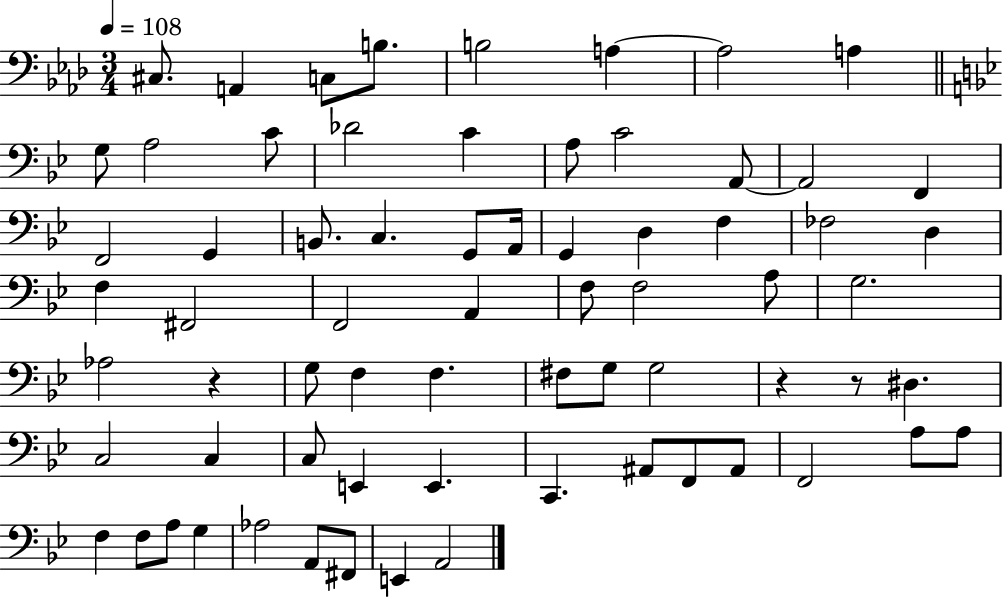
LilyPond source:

{
  \clef bass
  \numericTimeSignature
  \time 3/4
  \key aes \major
  \tempo 4 = 108
  cis8. a,4 c8 b8. | b2 a4~ | a2 a4 | \bar "||" \break \key bes \major g8 a2 c'8 | des'2 c'4 | a8 c'2 a,8~ | a,2 f,4 | \break f,2 g,4 | b,8. c4. g,8 a,16 | g,4 d4 f4 | fes2 d4 | \break f4 fis,2 | f,2 a,4 | f8 f2 a8 | g2. | \break aes2 r4 | g8 f4 f4. | fis8 g8 g2 | r4 r8 dis4. | \break c2 c4 | c8 e,4 e,4. | c,4. ais,8 f,8 ais,8 | f,2 a8 a8 | \break f4 f8 a8 g4 | aes2 a,8 fis,8 | e,4 a,2 | \bar "|."
}